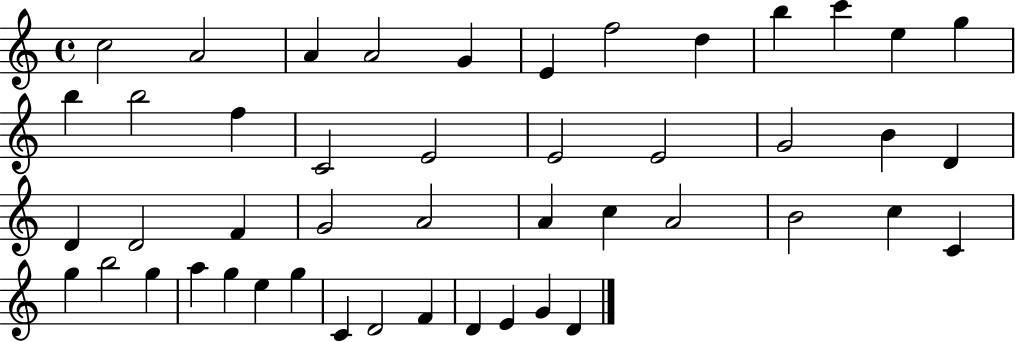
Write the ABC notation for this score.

X:1
T:
M:C
L:1/8
K:C
c4 A4 | A2 A4 G2 | E2 f4 d2 | b2 c'2 e2 g2 |
b2 b4 f2 | C4 E4 | E4 E4 | G4 B2 D2 |
D2 D4 F2 | G4 A4 | A2 c2 A4 | B4 c2 C2 |
g2 b4 g2 | a2 g2 e2 g2 | C2 D4 F2 | D2 E2 G2 D2 |]